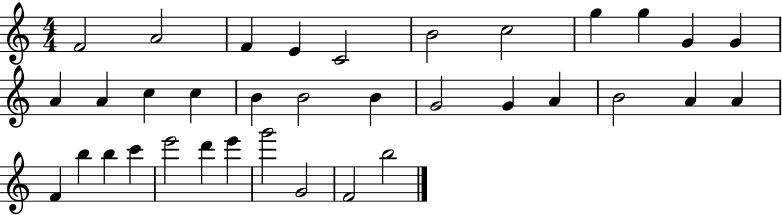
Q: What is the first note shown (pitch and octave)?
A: F4